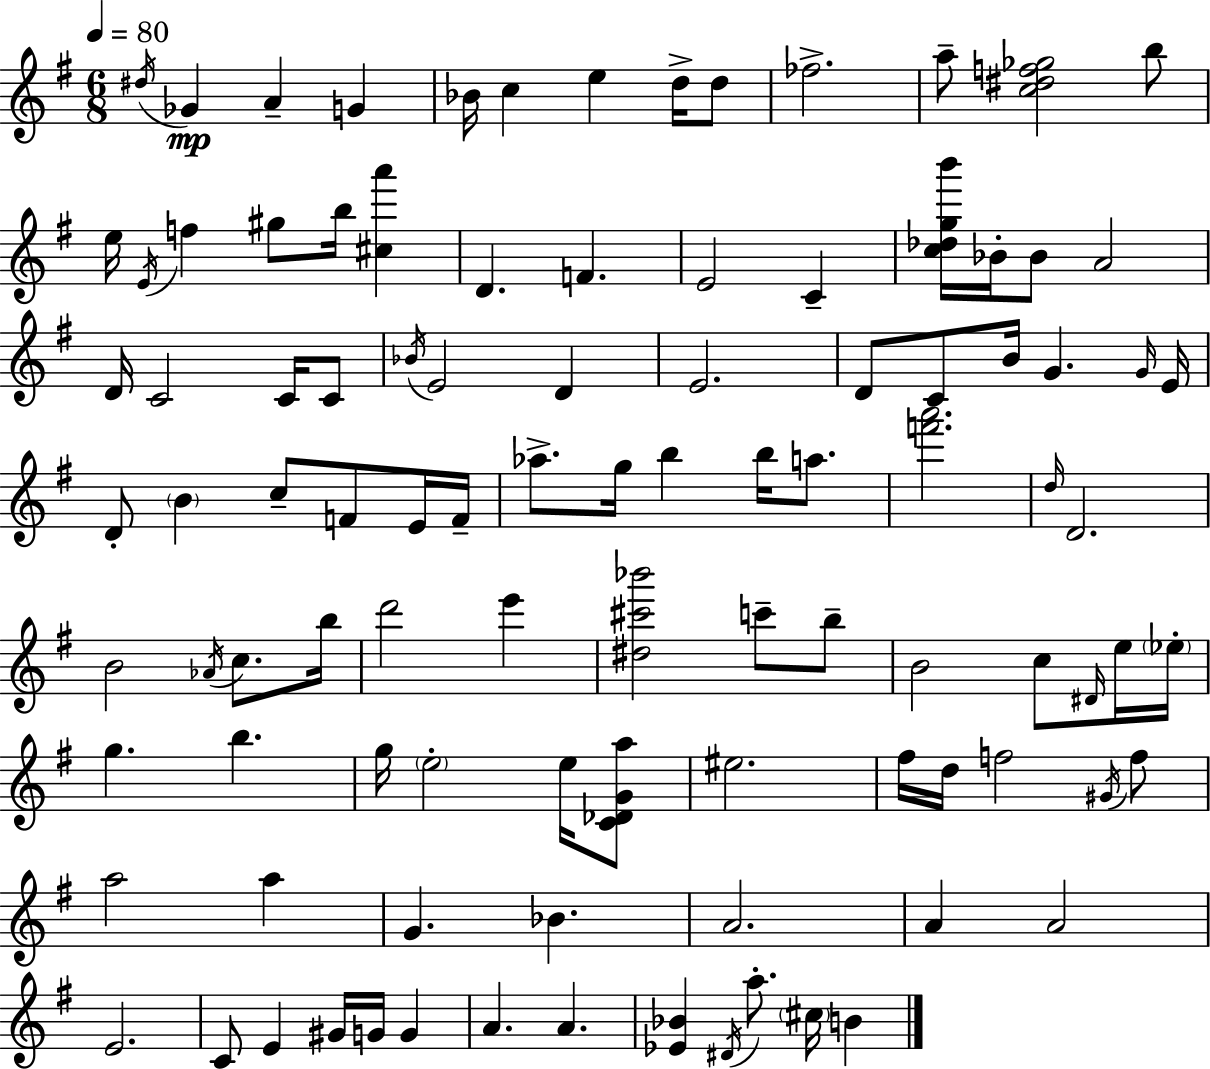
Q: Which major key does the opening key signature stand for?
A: G major